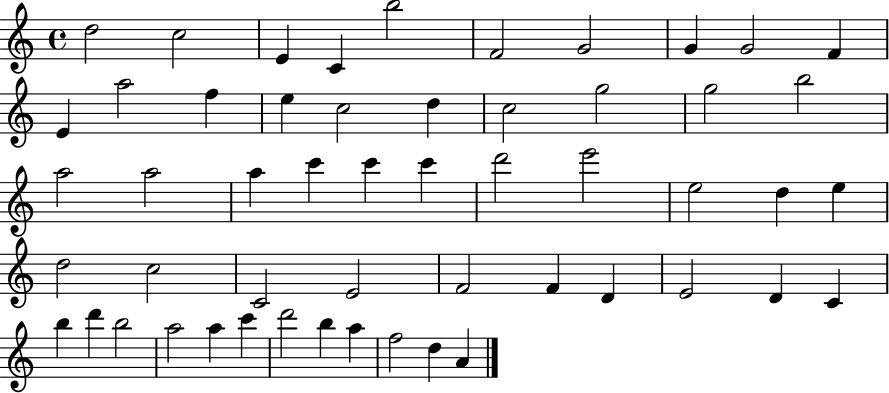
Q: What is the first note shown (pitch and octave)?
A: D5